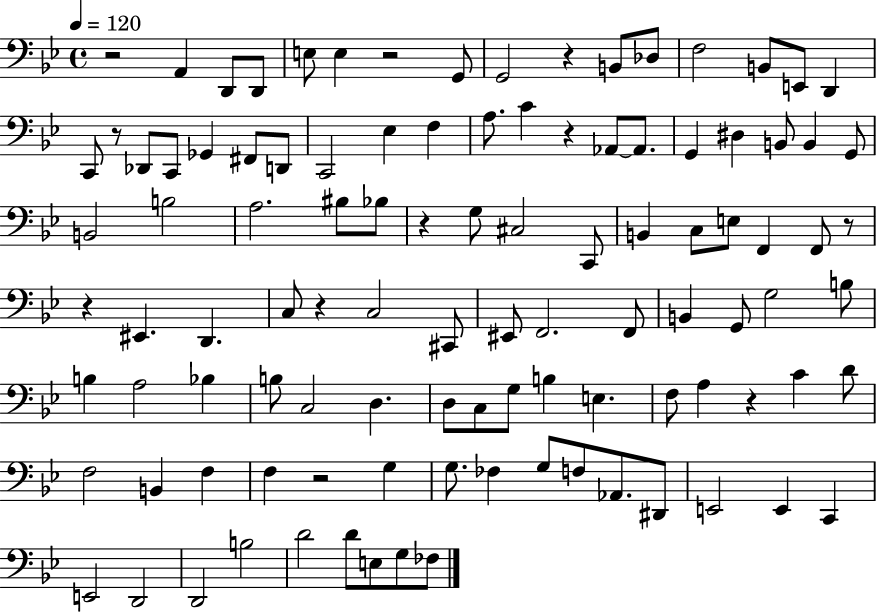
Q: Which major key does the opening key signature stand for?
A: Bb major